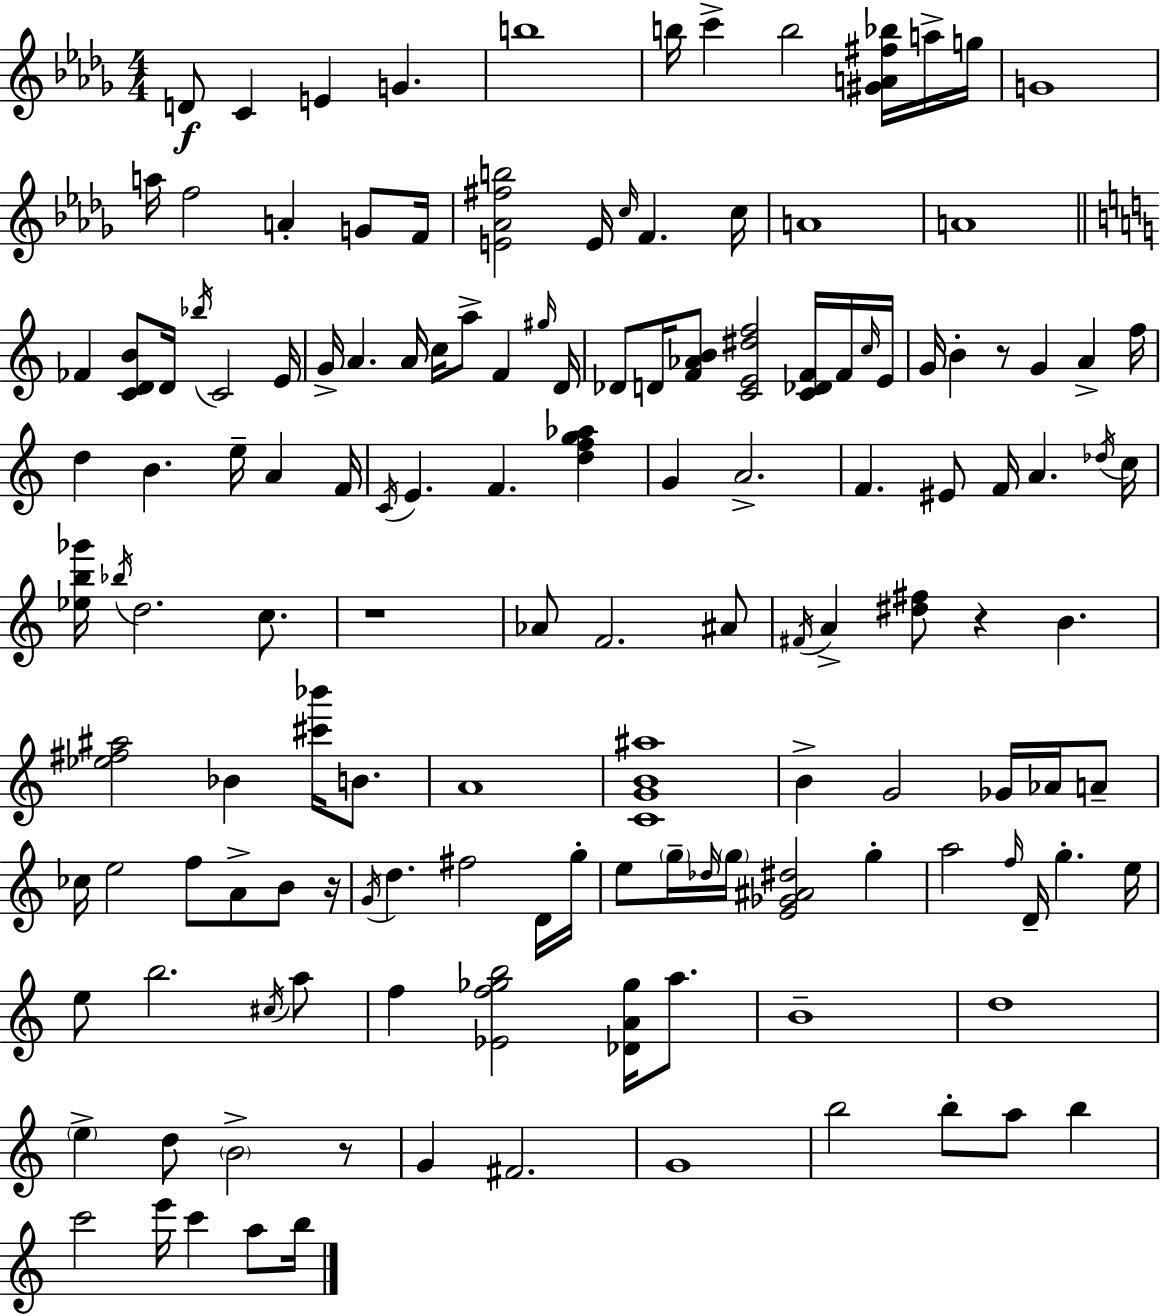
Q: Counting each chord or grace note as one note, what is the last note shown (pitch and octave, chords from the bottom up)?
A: B5